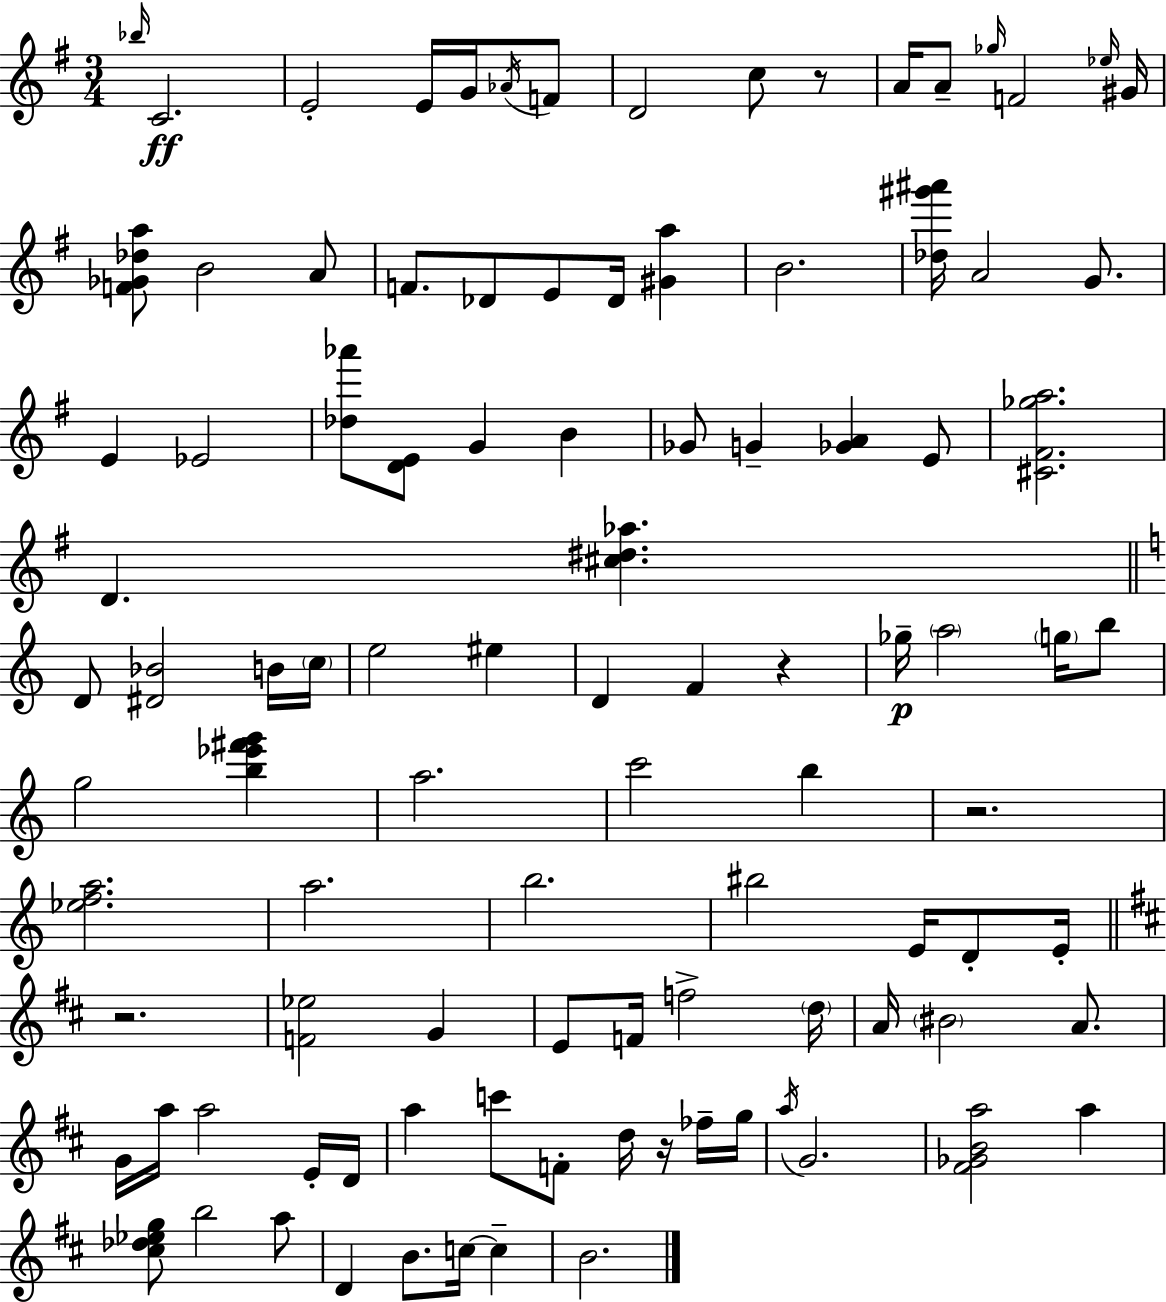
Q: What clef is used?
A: treble